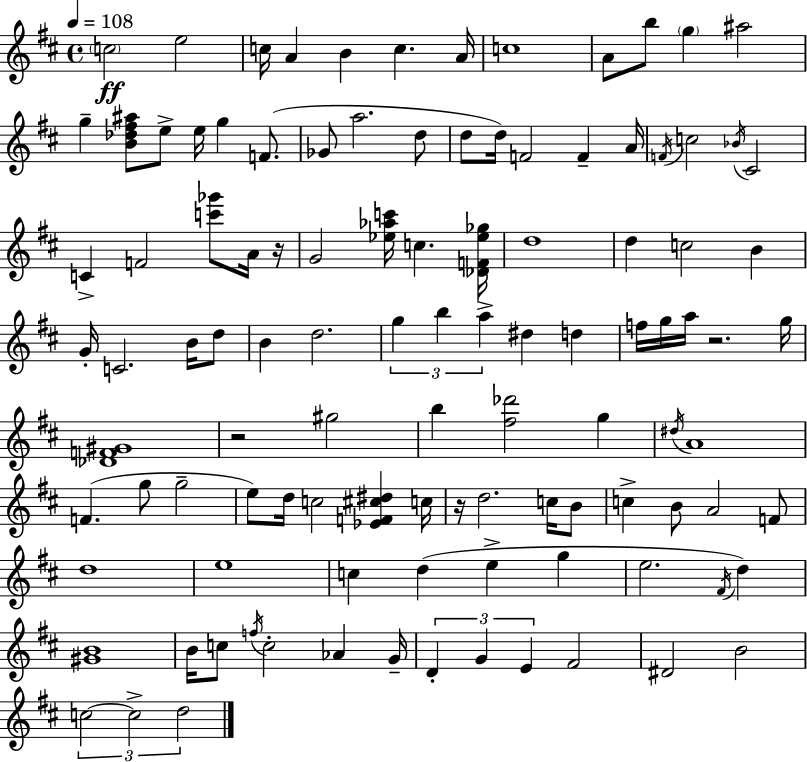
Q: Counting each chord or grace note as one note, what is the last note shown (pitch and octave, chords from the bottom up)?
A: D5